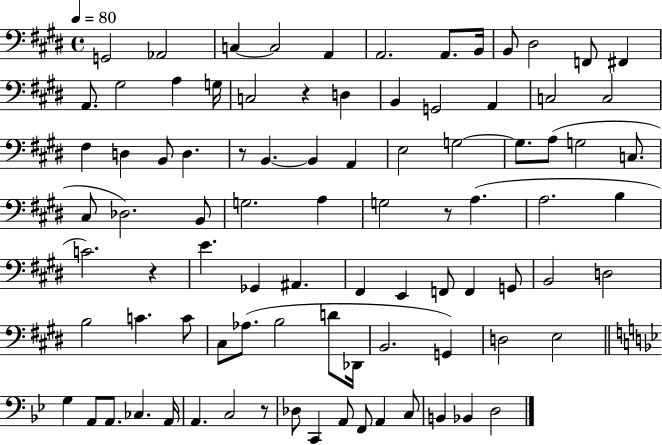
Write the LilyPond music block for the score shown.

{
  \clef bass
  \time 4/4
  \defaultTimeSignature
  \key e \major
  \tempo 4 = 80
  g,2 aes,2 | c4~ c2 a,4 | a,2. a,8. b,16 | b,8 dis2 f,8 fis,4 | \break a,8. gis2 a4 g16 | c2 r4 d4 | b,4 g,2 a,4 | c2 c2 | \break fis4 d4 b,8 d4. | r8 b,4.~ b,4 a,4 | e2 g2~ | g8. a8( g2 c8. | \break cis8 des2.) b,8 | g2. a4 | g2 r8 a4.( | a2. b4 | \break c'2.) r4 | e'4. ges,4 ais,4. | fis,4 e,4 f,8 f,4 g,8 | b,2 d2 | \break b2 c'4. c'8 | cis8 aes8.( b2 d'8 des,16 | b,2. g,4) | d2 e2 | \break \bar "||" \break \key g \minor g4 a,8 a,8. ces4. a,16 | a,4. c2 r8 | des8 c,4 a,8 f,8 a,4 c8 | b,4 bes,4 d2 | \break \bar "|."
}